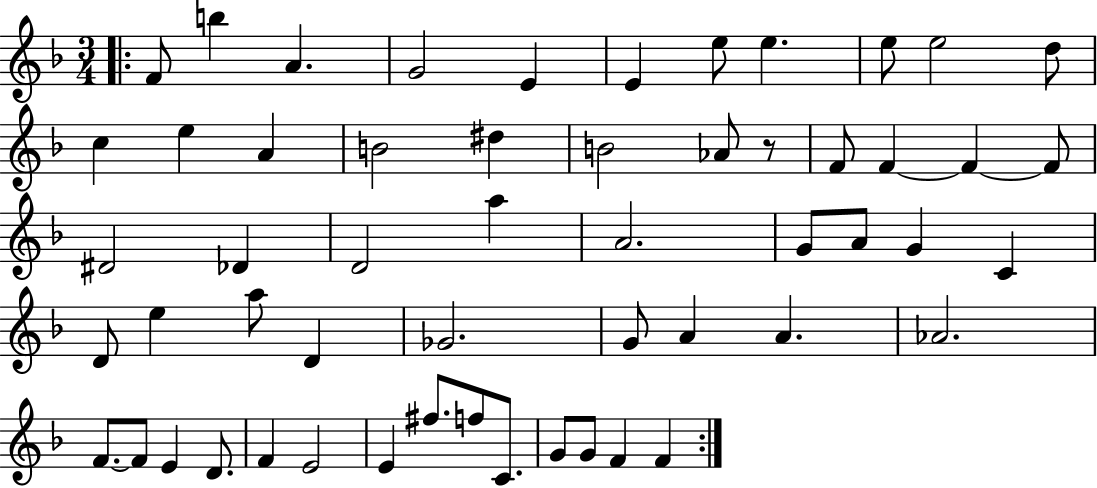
F4/e B5/q A4/q. G4/h E4/q E4/q E5/e E5/q. E5/e E5/h D5/e C5/q E5/q A4/q B4/h D#5/q B4/h Ab4/e R/e F4/e F4/q F4/q F4/e D#4/h Db4/q D4/h A5/q A4/h. G4/e A4/e G4/q C4/q D4/e E5/q A5/e D4/q Gb4/h. G4/e A4/q A4/q. Ab4/h. F4/e. F4/e E4/q D4/e. F4/q E4/h E4/q F#5/e. F5/e C4/e. G4/e G4/e F4/q F4/q